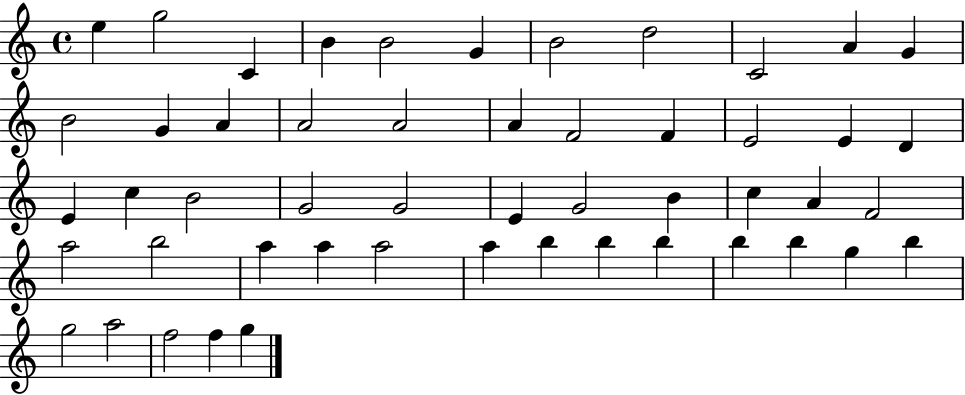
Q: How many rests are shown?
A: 0